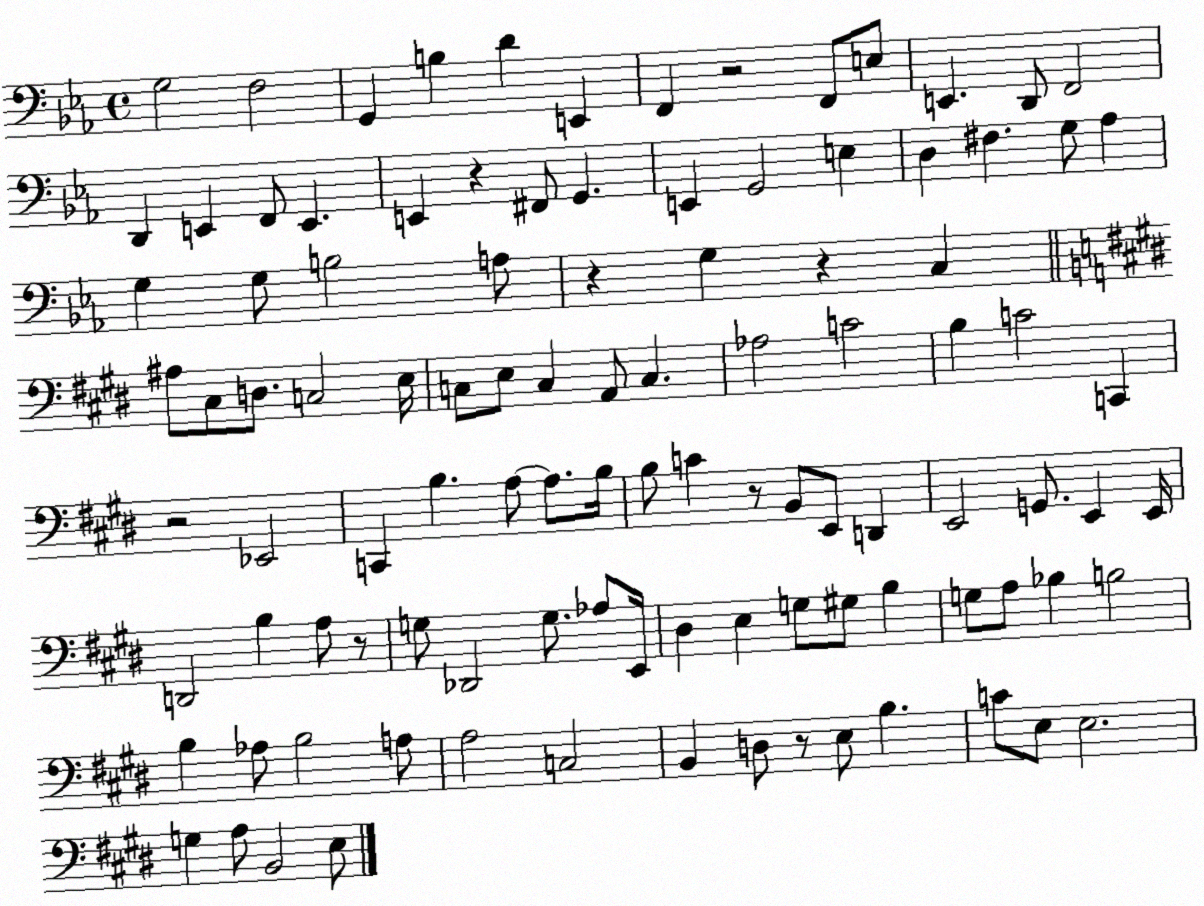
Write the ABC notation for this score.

X:1
T:
M:C
L:1/8
K:Eb clef=bass
G,4 F,4 | G,,2 =B,2 D2 =E,,2 | F,,2 z4 F,, =E, | =E,,3 D,, F,,4 |
D,,2 =E,,2 F,, =E,,3 | =E,,2 z2 ^F,, G,,3 | =E,,2 G,,4 =E,2 | D,2 ^F,3 G, A,2 |
G,2 G, =B,4 =A, | z2 G,2 z2 C,2 ||
K:E clef=bass
^A, C, =D,3/2 =C,4 E,/2 | =C, E, =C,2 A,, =C,3 | _A,4 =C4 | B,2 =C4 =C,,2 |
z4 _E,,4 | =C,,2 B,3 A,- A,3/2 B,/2 | B, =C2 z B,, E,, =D,,2 | E,,4 =G,,3/2 E,,2 E,,/2 |
=D,,4 B,2 A, z | =G, _D,,4 =G,3/2 _A, E,,/2 | D,2 E,2 =G, ^G, B,2 | =G, A, _B,2 =B,4 |
B,2 _A, B,4 =A, | A,4 =C,4 | B,,2 =D, z E, B,3 | =C E, E,6 |
=G,2 A, B,,4 E, |]